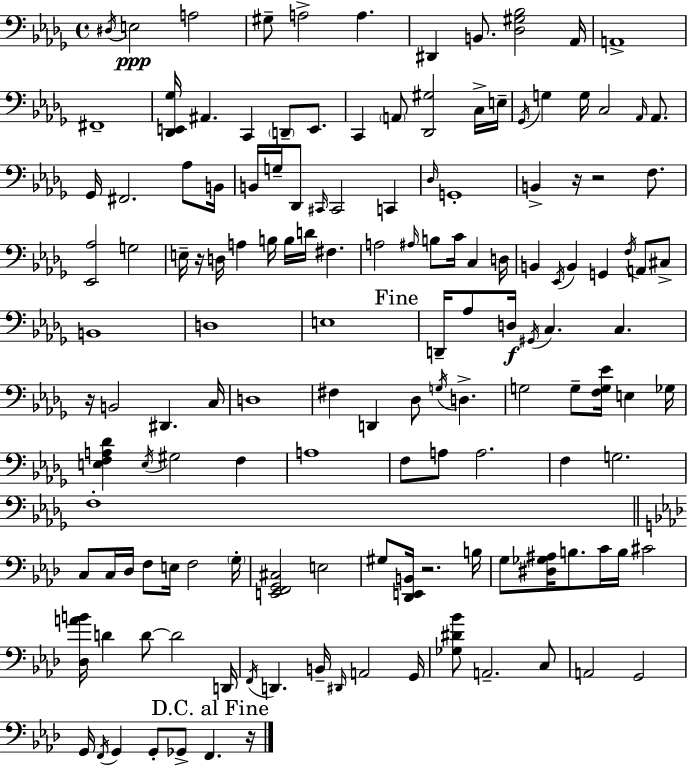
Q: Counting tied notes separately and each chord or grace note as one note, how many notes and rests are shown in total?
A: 144